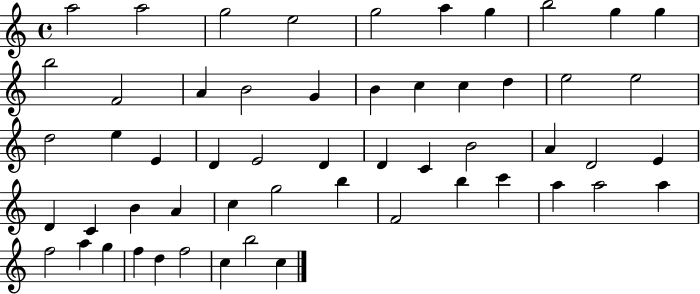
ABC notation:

X:1
T:
M:C
L:1/8
K:C
a4 a4 | g4 e4 | g4 a2 g2 | b4 g2 g2 |
b4 F4 | A2 B4 G2 | B2 c2 c2 d2 | e4 e4 |
d4 e2 E2 | D2 E4 D2 | D2 C2 B4 | A2 D4 E2 |
D2 C2 B2 A2 | c2 g4 b2 | F4 b2 c'2 | a2 a4 a2 |
f4 a2 g2 | f2 d2 f4 | c2 b4 c2 |]